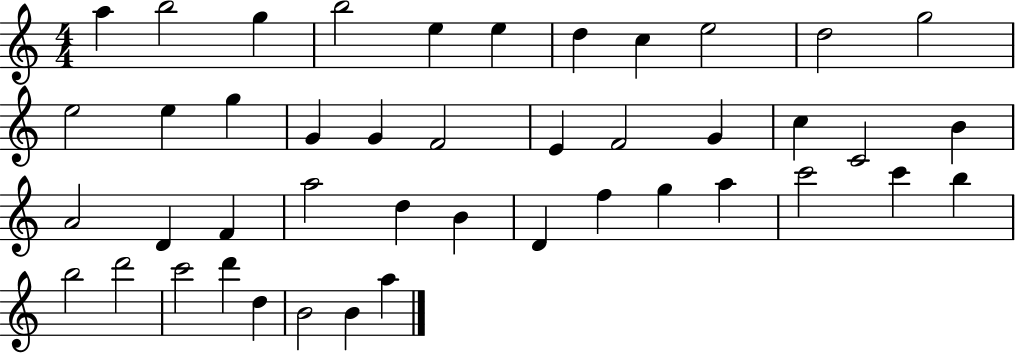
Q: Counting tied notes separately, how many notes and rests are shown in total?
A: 44